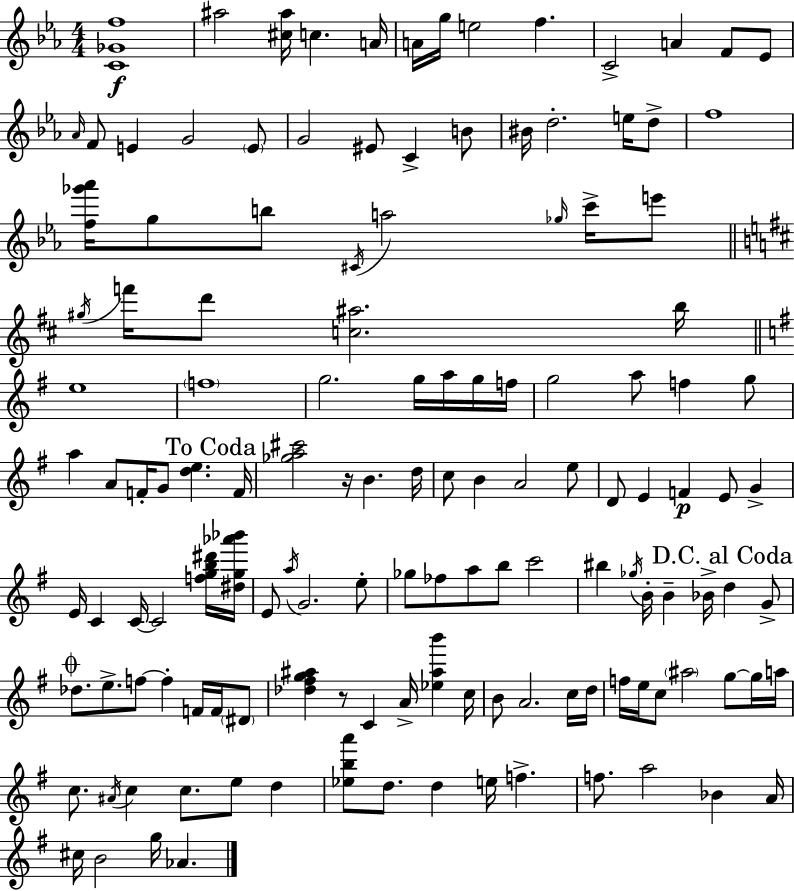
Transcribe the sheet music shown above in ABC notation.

X:1
T:
M:4/4
L:1/8
K:Cm
!f![C_Gf]8 | ^a4 [^c^a]/2 =c3 =A/2 | =A/2 g/2 =e4 f3 | !accent!C4 =A2 F E |
{A/2} F =E2 G4 =E | G4 ^E !accent!C2 =B | ^B/2 .d6 =e/2 !accent!d | f8 |
[f_g'a']/2 =g =b {/^C/2} =a4 {_g/2} !accent!=c'/2 =e' ||
K:D
{/^g/2} =f'/2 d' [=c^a]6 b/2 ||
K:G
e8 | =f8 | g6 g/2 a/2 g/2 =f/2 | g4 a =f2 g |
a2 A .=F/2 G [de]3 =F/2 "^To Coda"| [_ga^c']4 z/2 B3 d/2 | c B2 A4 e | D E2 !p!=F2 E !accent!G2 |
E/2 C2 C/2- C4 [=fgb^d']/2 [^dg_a'_b']/2 | E {/a/2} G6 .e | _g _f a b c'4 | ^b2 {/_g/2} .=B/2 !tenuto!=B2 !accent!_B/2 d2 !accent!=G "^D.C. al Coda"|
!coda!_d3/2 !accent!e3/2 =f- .=f2 =F/2 =F/2 ^D | [_dfg^a]2 z C2 !accent!=A/2 [_e^ab']2 c/2 | B A6 c/2 d/2 | =f/2 e/2 c ^a4 g- g/2 =a/2 |
c3/2 {/^A/2} c2 c3/2 e d2 | [_eba'] d3/2 d2 =e/2 !accent!=f3 | =f3/2 a4 _B2 A/2 | ^c/2 B4 g/2 _A3 |]